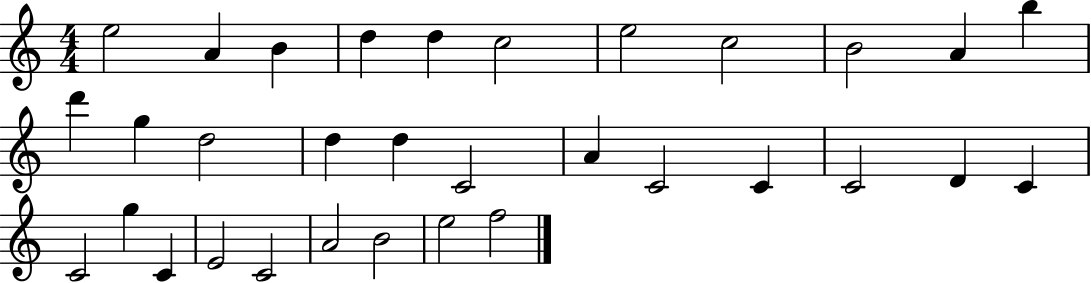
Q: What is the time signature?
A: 4/4